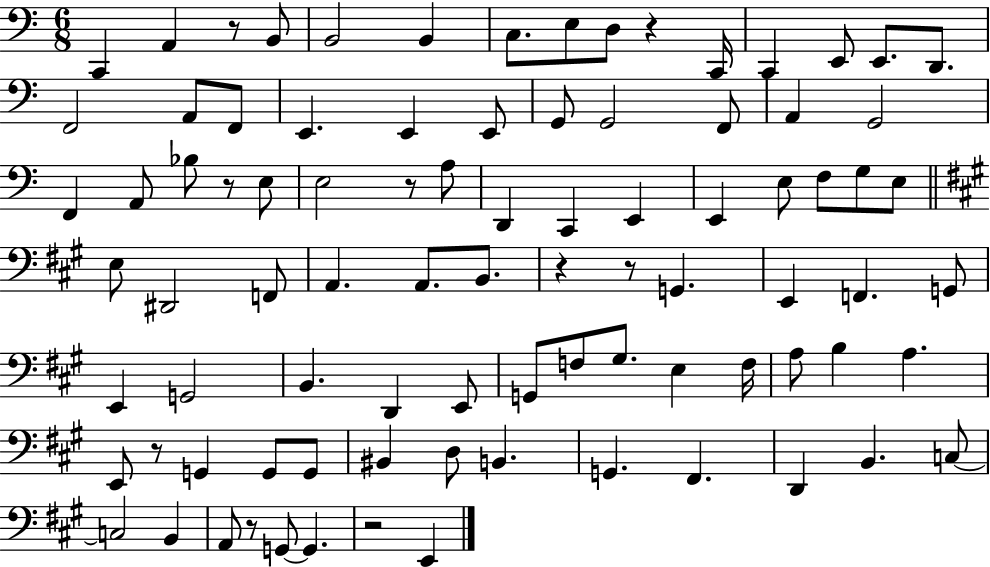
{
  \clef bass
  \numericTimeSignature
  \time 6/8
  \key c \major
  c,4 a,4 r8 b,8 | b,2 b,4 | c8. e8 d8 r4 c,16 | c,4 e,8 e,8. d,8. | \break f,2 a,8 f,8 | e,4. e,4 e,8 | g,8 g,2 f,8 | a,4 g,2 | \break f,4 a,8 bes8 r8 e8 | e2 r8 a8 | d,4 c,4 e,4 | e,4 e8 f8 g8 e8 | \break \bar "||" \break \key a \major e8 dis,2 f,8 | a,4. a,8. b,8. | r4 r8 g,4. | e,4 f,4. g,8 | \break e,4 g,2 | b,4. d,4 e,8 | g,8 f8 gis8. e4 f16 | a8 b4 a4. | \break e,8 r8 g,4 g,8 g,8 | bis,4 d8 b,4. | g,4. fis,4. | d,4 b,4. c8~ | \break c2 b,4 | a,8 r8 g,8~ g,4. | r2 e,4 | \bar "|."
}